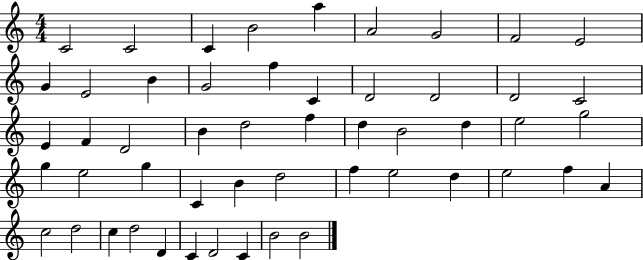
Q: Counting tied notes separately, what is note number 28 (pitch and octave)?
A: D5